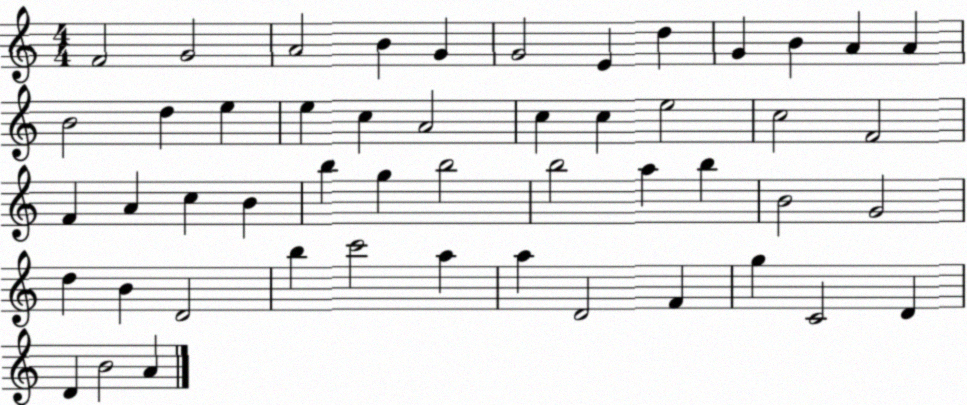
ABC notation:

X:1
T:
M:4/4
L:1/8
K:C
F4 G4 | A4 B2 G2 | G4 E2 d2 | G2 B2 A2 A2 |
B4 d2 e2 | e2 c2 A4 | c2 c2 e4 | c4 F4 |
F2 A2 c2 B2 | b2 g2 b4 | b4 a2 b2 | B4 G4 |
d2 B2 D4 | b2 c'4 a2 | a2 D4 F2 | g2 C4 D2 |
D2 B4 A2 |]